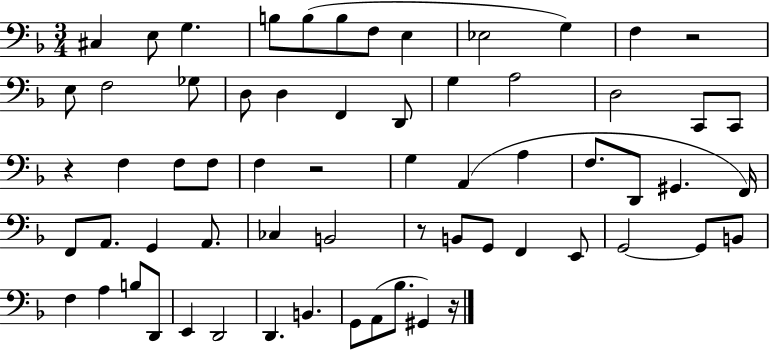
X:1
T:
M:3/4
L:1/8
K:F clef=bass
^C,2 E, G,3 | =B, (=B, =B, F, E,2 | _E,4 G,2) | F,2 z4 |
E, F,4 _G, | D, D,2 F,,2 D,, | G,2 A,4 | D,4 C,, C,, |
z2 F,2 F, F, | F,2 z4 | G,2 (A,,2 A,2 | F,3/2 D,, ^G,,3 F,,/2) |
F,, A,,3/2 G,,2 A,,3/2 | _C,2 =B,,4 | z =B,, G,, F,,2 E,, | G,,4- G,, =B,, |
F,2 A,2 =B, D,, | E,,2 D,,4 | D,,3 =B,,3 | G,, (A,, B,3/2 ^G,,2) z/2 |]